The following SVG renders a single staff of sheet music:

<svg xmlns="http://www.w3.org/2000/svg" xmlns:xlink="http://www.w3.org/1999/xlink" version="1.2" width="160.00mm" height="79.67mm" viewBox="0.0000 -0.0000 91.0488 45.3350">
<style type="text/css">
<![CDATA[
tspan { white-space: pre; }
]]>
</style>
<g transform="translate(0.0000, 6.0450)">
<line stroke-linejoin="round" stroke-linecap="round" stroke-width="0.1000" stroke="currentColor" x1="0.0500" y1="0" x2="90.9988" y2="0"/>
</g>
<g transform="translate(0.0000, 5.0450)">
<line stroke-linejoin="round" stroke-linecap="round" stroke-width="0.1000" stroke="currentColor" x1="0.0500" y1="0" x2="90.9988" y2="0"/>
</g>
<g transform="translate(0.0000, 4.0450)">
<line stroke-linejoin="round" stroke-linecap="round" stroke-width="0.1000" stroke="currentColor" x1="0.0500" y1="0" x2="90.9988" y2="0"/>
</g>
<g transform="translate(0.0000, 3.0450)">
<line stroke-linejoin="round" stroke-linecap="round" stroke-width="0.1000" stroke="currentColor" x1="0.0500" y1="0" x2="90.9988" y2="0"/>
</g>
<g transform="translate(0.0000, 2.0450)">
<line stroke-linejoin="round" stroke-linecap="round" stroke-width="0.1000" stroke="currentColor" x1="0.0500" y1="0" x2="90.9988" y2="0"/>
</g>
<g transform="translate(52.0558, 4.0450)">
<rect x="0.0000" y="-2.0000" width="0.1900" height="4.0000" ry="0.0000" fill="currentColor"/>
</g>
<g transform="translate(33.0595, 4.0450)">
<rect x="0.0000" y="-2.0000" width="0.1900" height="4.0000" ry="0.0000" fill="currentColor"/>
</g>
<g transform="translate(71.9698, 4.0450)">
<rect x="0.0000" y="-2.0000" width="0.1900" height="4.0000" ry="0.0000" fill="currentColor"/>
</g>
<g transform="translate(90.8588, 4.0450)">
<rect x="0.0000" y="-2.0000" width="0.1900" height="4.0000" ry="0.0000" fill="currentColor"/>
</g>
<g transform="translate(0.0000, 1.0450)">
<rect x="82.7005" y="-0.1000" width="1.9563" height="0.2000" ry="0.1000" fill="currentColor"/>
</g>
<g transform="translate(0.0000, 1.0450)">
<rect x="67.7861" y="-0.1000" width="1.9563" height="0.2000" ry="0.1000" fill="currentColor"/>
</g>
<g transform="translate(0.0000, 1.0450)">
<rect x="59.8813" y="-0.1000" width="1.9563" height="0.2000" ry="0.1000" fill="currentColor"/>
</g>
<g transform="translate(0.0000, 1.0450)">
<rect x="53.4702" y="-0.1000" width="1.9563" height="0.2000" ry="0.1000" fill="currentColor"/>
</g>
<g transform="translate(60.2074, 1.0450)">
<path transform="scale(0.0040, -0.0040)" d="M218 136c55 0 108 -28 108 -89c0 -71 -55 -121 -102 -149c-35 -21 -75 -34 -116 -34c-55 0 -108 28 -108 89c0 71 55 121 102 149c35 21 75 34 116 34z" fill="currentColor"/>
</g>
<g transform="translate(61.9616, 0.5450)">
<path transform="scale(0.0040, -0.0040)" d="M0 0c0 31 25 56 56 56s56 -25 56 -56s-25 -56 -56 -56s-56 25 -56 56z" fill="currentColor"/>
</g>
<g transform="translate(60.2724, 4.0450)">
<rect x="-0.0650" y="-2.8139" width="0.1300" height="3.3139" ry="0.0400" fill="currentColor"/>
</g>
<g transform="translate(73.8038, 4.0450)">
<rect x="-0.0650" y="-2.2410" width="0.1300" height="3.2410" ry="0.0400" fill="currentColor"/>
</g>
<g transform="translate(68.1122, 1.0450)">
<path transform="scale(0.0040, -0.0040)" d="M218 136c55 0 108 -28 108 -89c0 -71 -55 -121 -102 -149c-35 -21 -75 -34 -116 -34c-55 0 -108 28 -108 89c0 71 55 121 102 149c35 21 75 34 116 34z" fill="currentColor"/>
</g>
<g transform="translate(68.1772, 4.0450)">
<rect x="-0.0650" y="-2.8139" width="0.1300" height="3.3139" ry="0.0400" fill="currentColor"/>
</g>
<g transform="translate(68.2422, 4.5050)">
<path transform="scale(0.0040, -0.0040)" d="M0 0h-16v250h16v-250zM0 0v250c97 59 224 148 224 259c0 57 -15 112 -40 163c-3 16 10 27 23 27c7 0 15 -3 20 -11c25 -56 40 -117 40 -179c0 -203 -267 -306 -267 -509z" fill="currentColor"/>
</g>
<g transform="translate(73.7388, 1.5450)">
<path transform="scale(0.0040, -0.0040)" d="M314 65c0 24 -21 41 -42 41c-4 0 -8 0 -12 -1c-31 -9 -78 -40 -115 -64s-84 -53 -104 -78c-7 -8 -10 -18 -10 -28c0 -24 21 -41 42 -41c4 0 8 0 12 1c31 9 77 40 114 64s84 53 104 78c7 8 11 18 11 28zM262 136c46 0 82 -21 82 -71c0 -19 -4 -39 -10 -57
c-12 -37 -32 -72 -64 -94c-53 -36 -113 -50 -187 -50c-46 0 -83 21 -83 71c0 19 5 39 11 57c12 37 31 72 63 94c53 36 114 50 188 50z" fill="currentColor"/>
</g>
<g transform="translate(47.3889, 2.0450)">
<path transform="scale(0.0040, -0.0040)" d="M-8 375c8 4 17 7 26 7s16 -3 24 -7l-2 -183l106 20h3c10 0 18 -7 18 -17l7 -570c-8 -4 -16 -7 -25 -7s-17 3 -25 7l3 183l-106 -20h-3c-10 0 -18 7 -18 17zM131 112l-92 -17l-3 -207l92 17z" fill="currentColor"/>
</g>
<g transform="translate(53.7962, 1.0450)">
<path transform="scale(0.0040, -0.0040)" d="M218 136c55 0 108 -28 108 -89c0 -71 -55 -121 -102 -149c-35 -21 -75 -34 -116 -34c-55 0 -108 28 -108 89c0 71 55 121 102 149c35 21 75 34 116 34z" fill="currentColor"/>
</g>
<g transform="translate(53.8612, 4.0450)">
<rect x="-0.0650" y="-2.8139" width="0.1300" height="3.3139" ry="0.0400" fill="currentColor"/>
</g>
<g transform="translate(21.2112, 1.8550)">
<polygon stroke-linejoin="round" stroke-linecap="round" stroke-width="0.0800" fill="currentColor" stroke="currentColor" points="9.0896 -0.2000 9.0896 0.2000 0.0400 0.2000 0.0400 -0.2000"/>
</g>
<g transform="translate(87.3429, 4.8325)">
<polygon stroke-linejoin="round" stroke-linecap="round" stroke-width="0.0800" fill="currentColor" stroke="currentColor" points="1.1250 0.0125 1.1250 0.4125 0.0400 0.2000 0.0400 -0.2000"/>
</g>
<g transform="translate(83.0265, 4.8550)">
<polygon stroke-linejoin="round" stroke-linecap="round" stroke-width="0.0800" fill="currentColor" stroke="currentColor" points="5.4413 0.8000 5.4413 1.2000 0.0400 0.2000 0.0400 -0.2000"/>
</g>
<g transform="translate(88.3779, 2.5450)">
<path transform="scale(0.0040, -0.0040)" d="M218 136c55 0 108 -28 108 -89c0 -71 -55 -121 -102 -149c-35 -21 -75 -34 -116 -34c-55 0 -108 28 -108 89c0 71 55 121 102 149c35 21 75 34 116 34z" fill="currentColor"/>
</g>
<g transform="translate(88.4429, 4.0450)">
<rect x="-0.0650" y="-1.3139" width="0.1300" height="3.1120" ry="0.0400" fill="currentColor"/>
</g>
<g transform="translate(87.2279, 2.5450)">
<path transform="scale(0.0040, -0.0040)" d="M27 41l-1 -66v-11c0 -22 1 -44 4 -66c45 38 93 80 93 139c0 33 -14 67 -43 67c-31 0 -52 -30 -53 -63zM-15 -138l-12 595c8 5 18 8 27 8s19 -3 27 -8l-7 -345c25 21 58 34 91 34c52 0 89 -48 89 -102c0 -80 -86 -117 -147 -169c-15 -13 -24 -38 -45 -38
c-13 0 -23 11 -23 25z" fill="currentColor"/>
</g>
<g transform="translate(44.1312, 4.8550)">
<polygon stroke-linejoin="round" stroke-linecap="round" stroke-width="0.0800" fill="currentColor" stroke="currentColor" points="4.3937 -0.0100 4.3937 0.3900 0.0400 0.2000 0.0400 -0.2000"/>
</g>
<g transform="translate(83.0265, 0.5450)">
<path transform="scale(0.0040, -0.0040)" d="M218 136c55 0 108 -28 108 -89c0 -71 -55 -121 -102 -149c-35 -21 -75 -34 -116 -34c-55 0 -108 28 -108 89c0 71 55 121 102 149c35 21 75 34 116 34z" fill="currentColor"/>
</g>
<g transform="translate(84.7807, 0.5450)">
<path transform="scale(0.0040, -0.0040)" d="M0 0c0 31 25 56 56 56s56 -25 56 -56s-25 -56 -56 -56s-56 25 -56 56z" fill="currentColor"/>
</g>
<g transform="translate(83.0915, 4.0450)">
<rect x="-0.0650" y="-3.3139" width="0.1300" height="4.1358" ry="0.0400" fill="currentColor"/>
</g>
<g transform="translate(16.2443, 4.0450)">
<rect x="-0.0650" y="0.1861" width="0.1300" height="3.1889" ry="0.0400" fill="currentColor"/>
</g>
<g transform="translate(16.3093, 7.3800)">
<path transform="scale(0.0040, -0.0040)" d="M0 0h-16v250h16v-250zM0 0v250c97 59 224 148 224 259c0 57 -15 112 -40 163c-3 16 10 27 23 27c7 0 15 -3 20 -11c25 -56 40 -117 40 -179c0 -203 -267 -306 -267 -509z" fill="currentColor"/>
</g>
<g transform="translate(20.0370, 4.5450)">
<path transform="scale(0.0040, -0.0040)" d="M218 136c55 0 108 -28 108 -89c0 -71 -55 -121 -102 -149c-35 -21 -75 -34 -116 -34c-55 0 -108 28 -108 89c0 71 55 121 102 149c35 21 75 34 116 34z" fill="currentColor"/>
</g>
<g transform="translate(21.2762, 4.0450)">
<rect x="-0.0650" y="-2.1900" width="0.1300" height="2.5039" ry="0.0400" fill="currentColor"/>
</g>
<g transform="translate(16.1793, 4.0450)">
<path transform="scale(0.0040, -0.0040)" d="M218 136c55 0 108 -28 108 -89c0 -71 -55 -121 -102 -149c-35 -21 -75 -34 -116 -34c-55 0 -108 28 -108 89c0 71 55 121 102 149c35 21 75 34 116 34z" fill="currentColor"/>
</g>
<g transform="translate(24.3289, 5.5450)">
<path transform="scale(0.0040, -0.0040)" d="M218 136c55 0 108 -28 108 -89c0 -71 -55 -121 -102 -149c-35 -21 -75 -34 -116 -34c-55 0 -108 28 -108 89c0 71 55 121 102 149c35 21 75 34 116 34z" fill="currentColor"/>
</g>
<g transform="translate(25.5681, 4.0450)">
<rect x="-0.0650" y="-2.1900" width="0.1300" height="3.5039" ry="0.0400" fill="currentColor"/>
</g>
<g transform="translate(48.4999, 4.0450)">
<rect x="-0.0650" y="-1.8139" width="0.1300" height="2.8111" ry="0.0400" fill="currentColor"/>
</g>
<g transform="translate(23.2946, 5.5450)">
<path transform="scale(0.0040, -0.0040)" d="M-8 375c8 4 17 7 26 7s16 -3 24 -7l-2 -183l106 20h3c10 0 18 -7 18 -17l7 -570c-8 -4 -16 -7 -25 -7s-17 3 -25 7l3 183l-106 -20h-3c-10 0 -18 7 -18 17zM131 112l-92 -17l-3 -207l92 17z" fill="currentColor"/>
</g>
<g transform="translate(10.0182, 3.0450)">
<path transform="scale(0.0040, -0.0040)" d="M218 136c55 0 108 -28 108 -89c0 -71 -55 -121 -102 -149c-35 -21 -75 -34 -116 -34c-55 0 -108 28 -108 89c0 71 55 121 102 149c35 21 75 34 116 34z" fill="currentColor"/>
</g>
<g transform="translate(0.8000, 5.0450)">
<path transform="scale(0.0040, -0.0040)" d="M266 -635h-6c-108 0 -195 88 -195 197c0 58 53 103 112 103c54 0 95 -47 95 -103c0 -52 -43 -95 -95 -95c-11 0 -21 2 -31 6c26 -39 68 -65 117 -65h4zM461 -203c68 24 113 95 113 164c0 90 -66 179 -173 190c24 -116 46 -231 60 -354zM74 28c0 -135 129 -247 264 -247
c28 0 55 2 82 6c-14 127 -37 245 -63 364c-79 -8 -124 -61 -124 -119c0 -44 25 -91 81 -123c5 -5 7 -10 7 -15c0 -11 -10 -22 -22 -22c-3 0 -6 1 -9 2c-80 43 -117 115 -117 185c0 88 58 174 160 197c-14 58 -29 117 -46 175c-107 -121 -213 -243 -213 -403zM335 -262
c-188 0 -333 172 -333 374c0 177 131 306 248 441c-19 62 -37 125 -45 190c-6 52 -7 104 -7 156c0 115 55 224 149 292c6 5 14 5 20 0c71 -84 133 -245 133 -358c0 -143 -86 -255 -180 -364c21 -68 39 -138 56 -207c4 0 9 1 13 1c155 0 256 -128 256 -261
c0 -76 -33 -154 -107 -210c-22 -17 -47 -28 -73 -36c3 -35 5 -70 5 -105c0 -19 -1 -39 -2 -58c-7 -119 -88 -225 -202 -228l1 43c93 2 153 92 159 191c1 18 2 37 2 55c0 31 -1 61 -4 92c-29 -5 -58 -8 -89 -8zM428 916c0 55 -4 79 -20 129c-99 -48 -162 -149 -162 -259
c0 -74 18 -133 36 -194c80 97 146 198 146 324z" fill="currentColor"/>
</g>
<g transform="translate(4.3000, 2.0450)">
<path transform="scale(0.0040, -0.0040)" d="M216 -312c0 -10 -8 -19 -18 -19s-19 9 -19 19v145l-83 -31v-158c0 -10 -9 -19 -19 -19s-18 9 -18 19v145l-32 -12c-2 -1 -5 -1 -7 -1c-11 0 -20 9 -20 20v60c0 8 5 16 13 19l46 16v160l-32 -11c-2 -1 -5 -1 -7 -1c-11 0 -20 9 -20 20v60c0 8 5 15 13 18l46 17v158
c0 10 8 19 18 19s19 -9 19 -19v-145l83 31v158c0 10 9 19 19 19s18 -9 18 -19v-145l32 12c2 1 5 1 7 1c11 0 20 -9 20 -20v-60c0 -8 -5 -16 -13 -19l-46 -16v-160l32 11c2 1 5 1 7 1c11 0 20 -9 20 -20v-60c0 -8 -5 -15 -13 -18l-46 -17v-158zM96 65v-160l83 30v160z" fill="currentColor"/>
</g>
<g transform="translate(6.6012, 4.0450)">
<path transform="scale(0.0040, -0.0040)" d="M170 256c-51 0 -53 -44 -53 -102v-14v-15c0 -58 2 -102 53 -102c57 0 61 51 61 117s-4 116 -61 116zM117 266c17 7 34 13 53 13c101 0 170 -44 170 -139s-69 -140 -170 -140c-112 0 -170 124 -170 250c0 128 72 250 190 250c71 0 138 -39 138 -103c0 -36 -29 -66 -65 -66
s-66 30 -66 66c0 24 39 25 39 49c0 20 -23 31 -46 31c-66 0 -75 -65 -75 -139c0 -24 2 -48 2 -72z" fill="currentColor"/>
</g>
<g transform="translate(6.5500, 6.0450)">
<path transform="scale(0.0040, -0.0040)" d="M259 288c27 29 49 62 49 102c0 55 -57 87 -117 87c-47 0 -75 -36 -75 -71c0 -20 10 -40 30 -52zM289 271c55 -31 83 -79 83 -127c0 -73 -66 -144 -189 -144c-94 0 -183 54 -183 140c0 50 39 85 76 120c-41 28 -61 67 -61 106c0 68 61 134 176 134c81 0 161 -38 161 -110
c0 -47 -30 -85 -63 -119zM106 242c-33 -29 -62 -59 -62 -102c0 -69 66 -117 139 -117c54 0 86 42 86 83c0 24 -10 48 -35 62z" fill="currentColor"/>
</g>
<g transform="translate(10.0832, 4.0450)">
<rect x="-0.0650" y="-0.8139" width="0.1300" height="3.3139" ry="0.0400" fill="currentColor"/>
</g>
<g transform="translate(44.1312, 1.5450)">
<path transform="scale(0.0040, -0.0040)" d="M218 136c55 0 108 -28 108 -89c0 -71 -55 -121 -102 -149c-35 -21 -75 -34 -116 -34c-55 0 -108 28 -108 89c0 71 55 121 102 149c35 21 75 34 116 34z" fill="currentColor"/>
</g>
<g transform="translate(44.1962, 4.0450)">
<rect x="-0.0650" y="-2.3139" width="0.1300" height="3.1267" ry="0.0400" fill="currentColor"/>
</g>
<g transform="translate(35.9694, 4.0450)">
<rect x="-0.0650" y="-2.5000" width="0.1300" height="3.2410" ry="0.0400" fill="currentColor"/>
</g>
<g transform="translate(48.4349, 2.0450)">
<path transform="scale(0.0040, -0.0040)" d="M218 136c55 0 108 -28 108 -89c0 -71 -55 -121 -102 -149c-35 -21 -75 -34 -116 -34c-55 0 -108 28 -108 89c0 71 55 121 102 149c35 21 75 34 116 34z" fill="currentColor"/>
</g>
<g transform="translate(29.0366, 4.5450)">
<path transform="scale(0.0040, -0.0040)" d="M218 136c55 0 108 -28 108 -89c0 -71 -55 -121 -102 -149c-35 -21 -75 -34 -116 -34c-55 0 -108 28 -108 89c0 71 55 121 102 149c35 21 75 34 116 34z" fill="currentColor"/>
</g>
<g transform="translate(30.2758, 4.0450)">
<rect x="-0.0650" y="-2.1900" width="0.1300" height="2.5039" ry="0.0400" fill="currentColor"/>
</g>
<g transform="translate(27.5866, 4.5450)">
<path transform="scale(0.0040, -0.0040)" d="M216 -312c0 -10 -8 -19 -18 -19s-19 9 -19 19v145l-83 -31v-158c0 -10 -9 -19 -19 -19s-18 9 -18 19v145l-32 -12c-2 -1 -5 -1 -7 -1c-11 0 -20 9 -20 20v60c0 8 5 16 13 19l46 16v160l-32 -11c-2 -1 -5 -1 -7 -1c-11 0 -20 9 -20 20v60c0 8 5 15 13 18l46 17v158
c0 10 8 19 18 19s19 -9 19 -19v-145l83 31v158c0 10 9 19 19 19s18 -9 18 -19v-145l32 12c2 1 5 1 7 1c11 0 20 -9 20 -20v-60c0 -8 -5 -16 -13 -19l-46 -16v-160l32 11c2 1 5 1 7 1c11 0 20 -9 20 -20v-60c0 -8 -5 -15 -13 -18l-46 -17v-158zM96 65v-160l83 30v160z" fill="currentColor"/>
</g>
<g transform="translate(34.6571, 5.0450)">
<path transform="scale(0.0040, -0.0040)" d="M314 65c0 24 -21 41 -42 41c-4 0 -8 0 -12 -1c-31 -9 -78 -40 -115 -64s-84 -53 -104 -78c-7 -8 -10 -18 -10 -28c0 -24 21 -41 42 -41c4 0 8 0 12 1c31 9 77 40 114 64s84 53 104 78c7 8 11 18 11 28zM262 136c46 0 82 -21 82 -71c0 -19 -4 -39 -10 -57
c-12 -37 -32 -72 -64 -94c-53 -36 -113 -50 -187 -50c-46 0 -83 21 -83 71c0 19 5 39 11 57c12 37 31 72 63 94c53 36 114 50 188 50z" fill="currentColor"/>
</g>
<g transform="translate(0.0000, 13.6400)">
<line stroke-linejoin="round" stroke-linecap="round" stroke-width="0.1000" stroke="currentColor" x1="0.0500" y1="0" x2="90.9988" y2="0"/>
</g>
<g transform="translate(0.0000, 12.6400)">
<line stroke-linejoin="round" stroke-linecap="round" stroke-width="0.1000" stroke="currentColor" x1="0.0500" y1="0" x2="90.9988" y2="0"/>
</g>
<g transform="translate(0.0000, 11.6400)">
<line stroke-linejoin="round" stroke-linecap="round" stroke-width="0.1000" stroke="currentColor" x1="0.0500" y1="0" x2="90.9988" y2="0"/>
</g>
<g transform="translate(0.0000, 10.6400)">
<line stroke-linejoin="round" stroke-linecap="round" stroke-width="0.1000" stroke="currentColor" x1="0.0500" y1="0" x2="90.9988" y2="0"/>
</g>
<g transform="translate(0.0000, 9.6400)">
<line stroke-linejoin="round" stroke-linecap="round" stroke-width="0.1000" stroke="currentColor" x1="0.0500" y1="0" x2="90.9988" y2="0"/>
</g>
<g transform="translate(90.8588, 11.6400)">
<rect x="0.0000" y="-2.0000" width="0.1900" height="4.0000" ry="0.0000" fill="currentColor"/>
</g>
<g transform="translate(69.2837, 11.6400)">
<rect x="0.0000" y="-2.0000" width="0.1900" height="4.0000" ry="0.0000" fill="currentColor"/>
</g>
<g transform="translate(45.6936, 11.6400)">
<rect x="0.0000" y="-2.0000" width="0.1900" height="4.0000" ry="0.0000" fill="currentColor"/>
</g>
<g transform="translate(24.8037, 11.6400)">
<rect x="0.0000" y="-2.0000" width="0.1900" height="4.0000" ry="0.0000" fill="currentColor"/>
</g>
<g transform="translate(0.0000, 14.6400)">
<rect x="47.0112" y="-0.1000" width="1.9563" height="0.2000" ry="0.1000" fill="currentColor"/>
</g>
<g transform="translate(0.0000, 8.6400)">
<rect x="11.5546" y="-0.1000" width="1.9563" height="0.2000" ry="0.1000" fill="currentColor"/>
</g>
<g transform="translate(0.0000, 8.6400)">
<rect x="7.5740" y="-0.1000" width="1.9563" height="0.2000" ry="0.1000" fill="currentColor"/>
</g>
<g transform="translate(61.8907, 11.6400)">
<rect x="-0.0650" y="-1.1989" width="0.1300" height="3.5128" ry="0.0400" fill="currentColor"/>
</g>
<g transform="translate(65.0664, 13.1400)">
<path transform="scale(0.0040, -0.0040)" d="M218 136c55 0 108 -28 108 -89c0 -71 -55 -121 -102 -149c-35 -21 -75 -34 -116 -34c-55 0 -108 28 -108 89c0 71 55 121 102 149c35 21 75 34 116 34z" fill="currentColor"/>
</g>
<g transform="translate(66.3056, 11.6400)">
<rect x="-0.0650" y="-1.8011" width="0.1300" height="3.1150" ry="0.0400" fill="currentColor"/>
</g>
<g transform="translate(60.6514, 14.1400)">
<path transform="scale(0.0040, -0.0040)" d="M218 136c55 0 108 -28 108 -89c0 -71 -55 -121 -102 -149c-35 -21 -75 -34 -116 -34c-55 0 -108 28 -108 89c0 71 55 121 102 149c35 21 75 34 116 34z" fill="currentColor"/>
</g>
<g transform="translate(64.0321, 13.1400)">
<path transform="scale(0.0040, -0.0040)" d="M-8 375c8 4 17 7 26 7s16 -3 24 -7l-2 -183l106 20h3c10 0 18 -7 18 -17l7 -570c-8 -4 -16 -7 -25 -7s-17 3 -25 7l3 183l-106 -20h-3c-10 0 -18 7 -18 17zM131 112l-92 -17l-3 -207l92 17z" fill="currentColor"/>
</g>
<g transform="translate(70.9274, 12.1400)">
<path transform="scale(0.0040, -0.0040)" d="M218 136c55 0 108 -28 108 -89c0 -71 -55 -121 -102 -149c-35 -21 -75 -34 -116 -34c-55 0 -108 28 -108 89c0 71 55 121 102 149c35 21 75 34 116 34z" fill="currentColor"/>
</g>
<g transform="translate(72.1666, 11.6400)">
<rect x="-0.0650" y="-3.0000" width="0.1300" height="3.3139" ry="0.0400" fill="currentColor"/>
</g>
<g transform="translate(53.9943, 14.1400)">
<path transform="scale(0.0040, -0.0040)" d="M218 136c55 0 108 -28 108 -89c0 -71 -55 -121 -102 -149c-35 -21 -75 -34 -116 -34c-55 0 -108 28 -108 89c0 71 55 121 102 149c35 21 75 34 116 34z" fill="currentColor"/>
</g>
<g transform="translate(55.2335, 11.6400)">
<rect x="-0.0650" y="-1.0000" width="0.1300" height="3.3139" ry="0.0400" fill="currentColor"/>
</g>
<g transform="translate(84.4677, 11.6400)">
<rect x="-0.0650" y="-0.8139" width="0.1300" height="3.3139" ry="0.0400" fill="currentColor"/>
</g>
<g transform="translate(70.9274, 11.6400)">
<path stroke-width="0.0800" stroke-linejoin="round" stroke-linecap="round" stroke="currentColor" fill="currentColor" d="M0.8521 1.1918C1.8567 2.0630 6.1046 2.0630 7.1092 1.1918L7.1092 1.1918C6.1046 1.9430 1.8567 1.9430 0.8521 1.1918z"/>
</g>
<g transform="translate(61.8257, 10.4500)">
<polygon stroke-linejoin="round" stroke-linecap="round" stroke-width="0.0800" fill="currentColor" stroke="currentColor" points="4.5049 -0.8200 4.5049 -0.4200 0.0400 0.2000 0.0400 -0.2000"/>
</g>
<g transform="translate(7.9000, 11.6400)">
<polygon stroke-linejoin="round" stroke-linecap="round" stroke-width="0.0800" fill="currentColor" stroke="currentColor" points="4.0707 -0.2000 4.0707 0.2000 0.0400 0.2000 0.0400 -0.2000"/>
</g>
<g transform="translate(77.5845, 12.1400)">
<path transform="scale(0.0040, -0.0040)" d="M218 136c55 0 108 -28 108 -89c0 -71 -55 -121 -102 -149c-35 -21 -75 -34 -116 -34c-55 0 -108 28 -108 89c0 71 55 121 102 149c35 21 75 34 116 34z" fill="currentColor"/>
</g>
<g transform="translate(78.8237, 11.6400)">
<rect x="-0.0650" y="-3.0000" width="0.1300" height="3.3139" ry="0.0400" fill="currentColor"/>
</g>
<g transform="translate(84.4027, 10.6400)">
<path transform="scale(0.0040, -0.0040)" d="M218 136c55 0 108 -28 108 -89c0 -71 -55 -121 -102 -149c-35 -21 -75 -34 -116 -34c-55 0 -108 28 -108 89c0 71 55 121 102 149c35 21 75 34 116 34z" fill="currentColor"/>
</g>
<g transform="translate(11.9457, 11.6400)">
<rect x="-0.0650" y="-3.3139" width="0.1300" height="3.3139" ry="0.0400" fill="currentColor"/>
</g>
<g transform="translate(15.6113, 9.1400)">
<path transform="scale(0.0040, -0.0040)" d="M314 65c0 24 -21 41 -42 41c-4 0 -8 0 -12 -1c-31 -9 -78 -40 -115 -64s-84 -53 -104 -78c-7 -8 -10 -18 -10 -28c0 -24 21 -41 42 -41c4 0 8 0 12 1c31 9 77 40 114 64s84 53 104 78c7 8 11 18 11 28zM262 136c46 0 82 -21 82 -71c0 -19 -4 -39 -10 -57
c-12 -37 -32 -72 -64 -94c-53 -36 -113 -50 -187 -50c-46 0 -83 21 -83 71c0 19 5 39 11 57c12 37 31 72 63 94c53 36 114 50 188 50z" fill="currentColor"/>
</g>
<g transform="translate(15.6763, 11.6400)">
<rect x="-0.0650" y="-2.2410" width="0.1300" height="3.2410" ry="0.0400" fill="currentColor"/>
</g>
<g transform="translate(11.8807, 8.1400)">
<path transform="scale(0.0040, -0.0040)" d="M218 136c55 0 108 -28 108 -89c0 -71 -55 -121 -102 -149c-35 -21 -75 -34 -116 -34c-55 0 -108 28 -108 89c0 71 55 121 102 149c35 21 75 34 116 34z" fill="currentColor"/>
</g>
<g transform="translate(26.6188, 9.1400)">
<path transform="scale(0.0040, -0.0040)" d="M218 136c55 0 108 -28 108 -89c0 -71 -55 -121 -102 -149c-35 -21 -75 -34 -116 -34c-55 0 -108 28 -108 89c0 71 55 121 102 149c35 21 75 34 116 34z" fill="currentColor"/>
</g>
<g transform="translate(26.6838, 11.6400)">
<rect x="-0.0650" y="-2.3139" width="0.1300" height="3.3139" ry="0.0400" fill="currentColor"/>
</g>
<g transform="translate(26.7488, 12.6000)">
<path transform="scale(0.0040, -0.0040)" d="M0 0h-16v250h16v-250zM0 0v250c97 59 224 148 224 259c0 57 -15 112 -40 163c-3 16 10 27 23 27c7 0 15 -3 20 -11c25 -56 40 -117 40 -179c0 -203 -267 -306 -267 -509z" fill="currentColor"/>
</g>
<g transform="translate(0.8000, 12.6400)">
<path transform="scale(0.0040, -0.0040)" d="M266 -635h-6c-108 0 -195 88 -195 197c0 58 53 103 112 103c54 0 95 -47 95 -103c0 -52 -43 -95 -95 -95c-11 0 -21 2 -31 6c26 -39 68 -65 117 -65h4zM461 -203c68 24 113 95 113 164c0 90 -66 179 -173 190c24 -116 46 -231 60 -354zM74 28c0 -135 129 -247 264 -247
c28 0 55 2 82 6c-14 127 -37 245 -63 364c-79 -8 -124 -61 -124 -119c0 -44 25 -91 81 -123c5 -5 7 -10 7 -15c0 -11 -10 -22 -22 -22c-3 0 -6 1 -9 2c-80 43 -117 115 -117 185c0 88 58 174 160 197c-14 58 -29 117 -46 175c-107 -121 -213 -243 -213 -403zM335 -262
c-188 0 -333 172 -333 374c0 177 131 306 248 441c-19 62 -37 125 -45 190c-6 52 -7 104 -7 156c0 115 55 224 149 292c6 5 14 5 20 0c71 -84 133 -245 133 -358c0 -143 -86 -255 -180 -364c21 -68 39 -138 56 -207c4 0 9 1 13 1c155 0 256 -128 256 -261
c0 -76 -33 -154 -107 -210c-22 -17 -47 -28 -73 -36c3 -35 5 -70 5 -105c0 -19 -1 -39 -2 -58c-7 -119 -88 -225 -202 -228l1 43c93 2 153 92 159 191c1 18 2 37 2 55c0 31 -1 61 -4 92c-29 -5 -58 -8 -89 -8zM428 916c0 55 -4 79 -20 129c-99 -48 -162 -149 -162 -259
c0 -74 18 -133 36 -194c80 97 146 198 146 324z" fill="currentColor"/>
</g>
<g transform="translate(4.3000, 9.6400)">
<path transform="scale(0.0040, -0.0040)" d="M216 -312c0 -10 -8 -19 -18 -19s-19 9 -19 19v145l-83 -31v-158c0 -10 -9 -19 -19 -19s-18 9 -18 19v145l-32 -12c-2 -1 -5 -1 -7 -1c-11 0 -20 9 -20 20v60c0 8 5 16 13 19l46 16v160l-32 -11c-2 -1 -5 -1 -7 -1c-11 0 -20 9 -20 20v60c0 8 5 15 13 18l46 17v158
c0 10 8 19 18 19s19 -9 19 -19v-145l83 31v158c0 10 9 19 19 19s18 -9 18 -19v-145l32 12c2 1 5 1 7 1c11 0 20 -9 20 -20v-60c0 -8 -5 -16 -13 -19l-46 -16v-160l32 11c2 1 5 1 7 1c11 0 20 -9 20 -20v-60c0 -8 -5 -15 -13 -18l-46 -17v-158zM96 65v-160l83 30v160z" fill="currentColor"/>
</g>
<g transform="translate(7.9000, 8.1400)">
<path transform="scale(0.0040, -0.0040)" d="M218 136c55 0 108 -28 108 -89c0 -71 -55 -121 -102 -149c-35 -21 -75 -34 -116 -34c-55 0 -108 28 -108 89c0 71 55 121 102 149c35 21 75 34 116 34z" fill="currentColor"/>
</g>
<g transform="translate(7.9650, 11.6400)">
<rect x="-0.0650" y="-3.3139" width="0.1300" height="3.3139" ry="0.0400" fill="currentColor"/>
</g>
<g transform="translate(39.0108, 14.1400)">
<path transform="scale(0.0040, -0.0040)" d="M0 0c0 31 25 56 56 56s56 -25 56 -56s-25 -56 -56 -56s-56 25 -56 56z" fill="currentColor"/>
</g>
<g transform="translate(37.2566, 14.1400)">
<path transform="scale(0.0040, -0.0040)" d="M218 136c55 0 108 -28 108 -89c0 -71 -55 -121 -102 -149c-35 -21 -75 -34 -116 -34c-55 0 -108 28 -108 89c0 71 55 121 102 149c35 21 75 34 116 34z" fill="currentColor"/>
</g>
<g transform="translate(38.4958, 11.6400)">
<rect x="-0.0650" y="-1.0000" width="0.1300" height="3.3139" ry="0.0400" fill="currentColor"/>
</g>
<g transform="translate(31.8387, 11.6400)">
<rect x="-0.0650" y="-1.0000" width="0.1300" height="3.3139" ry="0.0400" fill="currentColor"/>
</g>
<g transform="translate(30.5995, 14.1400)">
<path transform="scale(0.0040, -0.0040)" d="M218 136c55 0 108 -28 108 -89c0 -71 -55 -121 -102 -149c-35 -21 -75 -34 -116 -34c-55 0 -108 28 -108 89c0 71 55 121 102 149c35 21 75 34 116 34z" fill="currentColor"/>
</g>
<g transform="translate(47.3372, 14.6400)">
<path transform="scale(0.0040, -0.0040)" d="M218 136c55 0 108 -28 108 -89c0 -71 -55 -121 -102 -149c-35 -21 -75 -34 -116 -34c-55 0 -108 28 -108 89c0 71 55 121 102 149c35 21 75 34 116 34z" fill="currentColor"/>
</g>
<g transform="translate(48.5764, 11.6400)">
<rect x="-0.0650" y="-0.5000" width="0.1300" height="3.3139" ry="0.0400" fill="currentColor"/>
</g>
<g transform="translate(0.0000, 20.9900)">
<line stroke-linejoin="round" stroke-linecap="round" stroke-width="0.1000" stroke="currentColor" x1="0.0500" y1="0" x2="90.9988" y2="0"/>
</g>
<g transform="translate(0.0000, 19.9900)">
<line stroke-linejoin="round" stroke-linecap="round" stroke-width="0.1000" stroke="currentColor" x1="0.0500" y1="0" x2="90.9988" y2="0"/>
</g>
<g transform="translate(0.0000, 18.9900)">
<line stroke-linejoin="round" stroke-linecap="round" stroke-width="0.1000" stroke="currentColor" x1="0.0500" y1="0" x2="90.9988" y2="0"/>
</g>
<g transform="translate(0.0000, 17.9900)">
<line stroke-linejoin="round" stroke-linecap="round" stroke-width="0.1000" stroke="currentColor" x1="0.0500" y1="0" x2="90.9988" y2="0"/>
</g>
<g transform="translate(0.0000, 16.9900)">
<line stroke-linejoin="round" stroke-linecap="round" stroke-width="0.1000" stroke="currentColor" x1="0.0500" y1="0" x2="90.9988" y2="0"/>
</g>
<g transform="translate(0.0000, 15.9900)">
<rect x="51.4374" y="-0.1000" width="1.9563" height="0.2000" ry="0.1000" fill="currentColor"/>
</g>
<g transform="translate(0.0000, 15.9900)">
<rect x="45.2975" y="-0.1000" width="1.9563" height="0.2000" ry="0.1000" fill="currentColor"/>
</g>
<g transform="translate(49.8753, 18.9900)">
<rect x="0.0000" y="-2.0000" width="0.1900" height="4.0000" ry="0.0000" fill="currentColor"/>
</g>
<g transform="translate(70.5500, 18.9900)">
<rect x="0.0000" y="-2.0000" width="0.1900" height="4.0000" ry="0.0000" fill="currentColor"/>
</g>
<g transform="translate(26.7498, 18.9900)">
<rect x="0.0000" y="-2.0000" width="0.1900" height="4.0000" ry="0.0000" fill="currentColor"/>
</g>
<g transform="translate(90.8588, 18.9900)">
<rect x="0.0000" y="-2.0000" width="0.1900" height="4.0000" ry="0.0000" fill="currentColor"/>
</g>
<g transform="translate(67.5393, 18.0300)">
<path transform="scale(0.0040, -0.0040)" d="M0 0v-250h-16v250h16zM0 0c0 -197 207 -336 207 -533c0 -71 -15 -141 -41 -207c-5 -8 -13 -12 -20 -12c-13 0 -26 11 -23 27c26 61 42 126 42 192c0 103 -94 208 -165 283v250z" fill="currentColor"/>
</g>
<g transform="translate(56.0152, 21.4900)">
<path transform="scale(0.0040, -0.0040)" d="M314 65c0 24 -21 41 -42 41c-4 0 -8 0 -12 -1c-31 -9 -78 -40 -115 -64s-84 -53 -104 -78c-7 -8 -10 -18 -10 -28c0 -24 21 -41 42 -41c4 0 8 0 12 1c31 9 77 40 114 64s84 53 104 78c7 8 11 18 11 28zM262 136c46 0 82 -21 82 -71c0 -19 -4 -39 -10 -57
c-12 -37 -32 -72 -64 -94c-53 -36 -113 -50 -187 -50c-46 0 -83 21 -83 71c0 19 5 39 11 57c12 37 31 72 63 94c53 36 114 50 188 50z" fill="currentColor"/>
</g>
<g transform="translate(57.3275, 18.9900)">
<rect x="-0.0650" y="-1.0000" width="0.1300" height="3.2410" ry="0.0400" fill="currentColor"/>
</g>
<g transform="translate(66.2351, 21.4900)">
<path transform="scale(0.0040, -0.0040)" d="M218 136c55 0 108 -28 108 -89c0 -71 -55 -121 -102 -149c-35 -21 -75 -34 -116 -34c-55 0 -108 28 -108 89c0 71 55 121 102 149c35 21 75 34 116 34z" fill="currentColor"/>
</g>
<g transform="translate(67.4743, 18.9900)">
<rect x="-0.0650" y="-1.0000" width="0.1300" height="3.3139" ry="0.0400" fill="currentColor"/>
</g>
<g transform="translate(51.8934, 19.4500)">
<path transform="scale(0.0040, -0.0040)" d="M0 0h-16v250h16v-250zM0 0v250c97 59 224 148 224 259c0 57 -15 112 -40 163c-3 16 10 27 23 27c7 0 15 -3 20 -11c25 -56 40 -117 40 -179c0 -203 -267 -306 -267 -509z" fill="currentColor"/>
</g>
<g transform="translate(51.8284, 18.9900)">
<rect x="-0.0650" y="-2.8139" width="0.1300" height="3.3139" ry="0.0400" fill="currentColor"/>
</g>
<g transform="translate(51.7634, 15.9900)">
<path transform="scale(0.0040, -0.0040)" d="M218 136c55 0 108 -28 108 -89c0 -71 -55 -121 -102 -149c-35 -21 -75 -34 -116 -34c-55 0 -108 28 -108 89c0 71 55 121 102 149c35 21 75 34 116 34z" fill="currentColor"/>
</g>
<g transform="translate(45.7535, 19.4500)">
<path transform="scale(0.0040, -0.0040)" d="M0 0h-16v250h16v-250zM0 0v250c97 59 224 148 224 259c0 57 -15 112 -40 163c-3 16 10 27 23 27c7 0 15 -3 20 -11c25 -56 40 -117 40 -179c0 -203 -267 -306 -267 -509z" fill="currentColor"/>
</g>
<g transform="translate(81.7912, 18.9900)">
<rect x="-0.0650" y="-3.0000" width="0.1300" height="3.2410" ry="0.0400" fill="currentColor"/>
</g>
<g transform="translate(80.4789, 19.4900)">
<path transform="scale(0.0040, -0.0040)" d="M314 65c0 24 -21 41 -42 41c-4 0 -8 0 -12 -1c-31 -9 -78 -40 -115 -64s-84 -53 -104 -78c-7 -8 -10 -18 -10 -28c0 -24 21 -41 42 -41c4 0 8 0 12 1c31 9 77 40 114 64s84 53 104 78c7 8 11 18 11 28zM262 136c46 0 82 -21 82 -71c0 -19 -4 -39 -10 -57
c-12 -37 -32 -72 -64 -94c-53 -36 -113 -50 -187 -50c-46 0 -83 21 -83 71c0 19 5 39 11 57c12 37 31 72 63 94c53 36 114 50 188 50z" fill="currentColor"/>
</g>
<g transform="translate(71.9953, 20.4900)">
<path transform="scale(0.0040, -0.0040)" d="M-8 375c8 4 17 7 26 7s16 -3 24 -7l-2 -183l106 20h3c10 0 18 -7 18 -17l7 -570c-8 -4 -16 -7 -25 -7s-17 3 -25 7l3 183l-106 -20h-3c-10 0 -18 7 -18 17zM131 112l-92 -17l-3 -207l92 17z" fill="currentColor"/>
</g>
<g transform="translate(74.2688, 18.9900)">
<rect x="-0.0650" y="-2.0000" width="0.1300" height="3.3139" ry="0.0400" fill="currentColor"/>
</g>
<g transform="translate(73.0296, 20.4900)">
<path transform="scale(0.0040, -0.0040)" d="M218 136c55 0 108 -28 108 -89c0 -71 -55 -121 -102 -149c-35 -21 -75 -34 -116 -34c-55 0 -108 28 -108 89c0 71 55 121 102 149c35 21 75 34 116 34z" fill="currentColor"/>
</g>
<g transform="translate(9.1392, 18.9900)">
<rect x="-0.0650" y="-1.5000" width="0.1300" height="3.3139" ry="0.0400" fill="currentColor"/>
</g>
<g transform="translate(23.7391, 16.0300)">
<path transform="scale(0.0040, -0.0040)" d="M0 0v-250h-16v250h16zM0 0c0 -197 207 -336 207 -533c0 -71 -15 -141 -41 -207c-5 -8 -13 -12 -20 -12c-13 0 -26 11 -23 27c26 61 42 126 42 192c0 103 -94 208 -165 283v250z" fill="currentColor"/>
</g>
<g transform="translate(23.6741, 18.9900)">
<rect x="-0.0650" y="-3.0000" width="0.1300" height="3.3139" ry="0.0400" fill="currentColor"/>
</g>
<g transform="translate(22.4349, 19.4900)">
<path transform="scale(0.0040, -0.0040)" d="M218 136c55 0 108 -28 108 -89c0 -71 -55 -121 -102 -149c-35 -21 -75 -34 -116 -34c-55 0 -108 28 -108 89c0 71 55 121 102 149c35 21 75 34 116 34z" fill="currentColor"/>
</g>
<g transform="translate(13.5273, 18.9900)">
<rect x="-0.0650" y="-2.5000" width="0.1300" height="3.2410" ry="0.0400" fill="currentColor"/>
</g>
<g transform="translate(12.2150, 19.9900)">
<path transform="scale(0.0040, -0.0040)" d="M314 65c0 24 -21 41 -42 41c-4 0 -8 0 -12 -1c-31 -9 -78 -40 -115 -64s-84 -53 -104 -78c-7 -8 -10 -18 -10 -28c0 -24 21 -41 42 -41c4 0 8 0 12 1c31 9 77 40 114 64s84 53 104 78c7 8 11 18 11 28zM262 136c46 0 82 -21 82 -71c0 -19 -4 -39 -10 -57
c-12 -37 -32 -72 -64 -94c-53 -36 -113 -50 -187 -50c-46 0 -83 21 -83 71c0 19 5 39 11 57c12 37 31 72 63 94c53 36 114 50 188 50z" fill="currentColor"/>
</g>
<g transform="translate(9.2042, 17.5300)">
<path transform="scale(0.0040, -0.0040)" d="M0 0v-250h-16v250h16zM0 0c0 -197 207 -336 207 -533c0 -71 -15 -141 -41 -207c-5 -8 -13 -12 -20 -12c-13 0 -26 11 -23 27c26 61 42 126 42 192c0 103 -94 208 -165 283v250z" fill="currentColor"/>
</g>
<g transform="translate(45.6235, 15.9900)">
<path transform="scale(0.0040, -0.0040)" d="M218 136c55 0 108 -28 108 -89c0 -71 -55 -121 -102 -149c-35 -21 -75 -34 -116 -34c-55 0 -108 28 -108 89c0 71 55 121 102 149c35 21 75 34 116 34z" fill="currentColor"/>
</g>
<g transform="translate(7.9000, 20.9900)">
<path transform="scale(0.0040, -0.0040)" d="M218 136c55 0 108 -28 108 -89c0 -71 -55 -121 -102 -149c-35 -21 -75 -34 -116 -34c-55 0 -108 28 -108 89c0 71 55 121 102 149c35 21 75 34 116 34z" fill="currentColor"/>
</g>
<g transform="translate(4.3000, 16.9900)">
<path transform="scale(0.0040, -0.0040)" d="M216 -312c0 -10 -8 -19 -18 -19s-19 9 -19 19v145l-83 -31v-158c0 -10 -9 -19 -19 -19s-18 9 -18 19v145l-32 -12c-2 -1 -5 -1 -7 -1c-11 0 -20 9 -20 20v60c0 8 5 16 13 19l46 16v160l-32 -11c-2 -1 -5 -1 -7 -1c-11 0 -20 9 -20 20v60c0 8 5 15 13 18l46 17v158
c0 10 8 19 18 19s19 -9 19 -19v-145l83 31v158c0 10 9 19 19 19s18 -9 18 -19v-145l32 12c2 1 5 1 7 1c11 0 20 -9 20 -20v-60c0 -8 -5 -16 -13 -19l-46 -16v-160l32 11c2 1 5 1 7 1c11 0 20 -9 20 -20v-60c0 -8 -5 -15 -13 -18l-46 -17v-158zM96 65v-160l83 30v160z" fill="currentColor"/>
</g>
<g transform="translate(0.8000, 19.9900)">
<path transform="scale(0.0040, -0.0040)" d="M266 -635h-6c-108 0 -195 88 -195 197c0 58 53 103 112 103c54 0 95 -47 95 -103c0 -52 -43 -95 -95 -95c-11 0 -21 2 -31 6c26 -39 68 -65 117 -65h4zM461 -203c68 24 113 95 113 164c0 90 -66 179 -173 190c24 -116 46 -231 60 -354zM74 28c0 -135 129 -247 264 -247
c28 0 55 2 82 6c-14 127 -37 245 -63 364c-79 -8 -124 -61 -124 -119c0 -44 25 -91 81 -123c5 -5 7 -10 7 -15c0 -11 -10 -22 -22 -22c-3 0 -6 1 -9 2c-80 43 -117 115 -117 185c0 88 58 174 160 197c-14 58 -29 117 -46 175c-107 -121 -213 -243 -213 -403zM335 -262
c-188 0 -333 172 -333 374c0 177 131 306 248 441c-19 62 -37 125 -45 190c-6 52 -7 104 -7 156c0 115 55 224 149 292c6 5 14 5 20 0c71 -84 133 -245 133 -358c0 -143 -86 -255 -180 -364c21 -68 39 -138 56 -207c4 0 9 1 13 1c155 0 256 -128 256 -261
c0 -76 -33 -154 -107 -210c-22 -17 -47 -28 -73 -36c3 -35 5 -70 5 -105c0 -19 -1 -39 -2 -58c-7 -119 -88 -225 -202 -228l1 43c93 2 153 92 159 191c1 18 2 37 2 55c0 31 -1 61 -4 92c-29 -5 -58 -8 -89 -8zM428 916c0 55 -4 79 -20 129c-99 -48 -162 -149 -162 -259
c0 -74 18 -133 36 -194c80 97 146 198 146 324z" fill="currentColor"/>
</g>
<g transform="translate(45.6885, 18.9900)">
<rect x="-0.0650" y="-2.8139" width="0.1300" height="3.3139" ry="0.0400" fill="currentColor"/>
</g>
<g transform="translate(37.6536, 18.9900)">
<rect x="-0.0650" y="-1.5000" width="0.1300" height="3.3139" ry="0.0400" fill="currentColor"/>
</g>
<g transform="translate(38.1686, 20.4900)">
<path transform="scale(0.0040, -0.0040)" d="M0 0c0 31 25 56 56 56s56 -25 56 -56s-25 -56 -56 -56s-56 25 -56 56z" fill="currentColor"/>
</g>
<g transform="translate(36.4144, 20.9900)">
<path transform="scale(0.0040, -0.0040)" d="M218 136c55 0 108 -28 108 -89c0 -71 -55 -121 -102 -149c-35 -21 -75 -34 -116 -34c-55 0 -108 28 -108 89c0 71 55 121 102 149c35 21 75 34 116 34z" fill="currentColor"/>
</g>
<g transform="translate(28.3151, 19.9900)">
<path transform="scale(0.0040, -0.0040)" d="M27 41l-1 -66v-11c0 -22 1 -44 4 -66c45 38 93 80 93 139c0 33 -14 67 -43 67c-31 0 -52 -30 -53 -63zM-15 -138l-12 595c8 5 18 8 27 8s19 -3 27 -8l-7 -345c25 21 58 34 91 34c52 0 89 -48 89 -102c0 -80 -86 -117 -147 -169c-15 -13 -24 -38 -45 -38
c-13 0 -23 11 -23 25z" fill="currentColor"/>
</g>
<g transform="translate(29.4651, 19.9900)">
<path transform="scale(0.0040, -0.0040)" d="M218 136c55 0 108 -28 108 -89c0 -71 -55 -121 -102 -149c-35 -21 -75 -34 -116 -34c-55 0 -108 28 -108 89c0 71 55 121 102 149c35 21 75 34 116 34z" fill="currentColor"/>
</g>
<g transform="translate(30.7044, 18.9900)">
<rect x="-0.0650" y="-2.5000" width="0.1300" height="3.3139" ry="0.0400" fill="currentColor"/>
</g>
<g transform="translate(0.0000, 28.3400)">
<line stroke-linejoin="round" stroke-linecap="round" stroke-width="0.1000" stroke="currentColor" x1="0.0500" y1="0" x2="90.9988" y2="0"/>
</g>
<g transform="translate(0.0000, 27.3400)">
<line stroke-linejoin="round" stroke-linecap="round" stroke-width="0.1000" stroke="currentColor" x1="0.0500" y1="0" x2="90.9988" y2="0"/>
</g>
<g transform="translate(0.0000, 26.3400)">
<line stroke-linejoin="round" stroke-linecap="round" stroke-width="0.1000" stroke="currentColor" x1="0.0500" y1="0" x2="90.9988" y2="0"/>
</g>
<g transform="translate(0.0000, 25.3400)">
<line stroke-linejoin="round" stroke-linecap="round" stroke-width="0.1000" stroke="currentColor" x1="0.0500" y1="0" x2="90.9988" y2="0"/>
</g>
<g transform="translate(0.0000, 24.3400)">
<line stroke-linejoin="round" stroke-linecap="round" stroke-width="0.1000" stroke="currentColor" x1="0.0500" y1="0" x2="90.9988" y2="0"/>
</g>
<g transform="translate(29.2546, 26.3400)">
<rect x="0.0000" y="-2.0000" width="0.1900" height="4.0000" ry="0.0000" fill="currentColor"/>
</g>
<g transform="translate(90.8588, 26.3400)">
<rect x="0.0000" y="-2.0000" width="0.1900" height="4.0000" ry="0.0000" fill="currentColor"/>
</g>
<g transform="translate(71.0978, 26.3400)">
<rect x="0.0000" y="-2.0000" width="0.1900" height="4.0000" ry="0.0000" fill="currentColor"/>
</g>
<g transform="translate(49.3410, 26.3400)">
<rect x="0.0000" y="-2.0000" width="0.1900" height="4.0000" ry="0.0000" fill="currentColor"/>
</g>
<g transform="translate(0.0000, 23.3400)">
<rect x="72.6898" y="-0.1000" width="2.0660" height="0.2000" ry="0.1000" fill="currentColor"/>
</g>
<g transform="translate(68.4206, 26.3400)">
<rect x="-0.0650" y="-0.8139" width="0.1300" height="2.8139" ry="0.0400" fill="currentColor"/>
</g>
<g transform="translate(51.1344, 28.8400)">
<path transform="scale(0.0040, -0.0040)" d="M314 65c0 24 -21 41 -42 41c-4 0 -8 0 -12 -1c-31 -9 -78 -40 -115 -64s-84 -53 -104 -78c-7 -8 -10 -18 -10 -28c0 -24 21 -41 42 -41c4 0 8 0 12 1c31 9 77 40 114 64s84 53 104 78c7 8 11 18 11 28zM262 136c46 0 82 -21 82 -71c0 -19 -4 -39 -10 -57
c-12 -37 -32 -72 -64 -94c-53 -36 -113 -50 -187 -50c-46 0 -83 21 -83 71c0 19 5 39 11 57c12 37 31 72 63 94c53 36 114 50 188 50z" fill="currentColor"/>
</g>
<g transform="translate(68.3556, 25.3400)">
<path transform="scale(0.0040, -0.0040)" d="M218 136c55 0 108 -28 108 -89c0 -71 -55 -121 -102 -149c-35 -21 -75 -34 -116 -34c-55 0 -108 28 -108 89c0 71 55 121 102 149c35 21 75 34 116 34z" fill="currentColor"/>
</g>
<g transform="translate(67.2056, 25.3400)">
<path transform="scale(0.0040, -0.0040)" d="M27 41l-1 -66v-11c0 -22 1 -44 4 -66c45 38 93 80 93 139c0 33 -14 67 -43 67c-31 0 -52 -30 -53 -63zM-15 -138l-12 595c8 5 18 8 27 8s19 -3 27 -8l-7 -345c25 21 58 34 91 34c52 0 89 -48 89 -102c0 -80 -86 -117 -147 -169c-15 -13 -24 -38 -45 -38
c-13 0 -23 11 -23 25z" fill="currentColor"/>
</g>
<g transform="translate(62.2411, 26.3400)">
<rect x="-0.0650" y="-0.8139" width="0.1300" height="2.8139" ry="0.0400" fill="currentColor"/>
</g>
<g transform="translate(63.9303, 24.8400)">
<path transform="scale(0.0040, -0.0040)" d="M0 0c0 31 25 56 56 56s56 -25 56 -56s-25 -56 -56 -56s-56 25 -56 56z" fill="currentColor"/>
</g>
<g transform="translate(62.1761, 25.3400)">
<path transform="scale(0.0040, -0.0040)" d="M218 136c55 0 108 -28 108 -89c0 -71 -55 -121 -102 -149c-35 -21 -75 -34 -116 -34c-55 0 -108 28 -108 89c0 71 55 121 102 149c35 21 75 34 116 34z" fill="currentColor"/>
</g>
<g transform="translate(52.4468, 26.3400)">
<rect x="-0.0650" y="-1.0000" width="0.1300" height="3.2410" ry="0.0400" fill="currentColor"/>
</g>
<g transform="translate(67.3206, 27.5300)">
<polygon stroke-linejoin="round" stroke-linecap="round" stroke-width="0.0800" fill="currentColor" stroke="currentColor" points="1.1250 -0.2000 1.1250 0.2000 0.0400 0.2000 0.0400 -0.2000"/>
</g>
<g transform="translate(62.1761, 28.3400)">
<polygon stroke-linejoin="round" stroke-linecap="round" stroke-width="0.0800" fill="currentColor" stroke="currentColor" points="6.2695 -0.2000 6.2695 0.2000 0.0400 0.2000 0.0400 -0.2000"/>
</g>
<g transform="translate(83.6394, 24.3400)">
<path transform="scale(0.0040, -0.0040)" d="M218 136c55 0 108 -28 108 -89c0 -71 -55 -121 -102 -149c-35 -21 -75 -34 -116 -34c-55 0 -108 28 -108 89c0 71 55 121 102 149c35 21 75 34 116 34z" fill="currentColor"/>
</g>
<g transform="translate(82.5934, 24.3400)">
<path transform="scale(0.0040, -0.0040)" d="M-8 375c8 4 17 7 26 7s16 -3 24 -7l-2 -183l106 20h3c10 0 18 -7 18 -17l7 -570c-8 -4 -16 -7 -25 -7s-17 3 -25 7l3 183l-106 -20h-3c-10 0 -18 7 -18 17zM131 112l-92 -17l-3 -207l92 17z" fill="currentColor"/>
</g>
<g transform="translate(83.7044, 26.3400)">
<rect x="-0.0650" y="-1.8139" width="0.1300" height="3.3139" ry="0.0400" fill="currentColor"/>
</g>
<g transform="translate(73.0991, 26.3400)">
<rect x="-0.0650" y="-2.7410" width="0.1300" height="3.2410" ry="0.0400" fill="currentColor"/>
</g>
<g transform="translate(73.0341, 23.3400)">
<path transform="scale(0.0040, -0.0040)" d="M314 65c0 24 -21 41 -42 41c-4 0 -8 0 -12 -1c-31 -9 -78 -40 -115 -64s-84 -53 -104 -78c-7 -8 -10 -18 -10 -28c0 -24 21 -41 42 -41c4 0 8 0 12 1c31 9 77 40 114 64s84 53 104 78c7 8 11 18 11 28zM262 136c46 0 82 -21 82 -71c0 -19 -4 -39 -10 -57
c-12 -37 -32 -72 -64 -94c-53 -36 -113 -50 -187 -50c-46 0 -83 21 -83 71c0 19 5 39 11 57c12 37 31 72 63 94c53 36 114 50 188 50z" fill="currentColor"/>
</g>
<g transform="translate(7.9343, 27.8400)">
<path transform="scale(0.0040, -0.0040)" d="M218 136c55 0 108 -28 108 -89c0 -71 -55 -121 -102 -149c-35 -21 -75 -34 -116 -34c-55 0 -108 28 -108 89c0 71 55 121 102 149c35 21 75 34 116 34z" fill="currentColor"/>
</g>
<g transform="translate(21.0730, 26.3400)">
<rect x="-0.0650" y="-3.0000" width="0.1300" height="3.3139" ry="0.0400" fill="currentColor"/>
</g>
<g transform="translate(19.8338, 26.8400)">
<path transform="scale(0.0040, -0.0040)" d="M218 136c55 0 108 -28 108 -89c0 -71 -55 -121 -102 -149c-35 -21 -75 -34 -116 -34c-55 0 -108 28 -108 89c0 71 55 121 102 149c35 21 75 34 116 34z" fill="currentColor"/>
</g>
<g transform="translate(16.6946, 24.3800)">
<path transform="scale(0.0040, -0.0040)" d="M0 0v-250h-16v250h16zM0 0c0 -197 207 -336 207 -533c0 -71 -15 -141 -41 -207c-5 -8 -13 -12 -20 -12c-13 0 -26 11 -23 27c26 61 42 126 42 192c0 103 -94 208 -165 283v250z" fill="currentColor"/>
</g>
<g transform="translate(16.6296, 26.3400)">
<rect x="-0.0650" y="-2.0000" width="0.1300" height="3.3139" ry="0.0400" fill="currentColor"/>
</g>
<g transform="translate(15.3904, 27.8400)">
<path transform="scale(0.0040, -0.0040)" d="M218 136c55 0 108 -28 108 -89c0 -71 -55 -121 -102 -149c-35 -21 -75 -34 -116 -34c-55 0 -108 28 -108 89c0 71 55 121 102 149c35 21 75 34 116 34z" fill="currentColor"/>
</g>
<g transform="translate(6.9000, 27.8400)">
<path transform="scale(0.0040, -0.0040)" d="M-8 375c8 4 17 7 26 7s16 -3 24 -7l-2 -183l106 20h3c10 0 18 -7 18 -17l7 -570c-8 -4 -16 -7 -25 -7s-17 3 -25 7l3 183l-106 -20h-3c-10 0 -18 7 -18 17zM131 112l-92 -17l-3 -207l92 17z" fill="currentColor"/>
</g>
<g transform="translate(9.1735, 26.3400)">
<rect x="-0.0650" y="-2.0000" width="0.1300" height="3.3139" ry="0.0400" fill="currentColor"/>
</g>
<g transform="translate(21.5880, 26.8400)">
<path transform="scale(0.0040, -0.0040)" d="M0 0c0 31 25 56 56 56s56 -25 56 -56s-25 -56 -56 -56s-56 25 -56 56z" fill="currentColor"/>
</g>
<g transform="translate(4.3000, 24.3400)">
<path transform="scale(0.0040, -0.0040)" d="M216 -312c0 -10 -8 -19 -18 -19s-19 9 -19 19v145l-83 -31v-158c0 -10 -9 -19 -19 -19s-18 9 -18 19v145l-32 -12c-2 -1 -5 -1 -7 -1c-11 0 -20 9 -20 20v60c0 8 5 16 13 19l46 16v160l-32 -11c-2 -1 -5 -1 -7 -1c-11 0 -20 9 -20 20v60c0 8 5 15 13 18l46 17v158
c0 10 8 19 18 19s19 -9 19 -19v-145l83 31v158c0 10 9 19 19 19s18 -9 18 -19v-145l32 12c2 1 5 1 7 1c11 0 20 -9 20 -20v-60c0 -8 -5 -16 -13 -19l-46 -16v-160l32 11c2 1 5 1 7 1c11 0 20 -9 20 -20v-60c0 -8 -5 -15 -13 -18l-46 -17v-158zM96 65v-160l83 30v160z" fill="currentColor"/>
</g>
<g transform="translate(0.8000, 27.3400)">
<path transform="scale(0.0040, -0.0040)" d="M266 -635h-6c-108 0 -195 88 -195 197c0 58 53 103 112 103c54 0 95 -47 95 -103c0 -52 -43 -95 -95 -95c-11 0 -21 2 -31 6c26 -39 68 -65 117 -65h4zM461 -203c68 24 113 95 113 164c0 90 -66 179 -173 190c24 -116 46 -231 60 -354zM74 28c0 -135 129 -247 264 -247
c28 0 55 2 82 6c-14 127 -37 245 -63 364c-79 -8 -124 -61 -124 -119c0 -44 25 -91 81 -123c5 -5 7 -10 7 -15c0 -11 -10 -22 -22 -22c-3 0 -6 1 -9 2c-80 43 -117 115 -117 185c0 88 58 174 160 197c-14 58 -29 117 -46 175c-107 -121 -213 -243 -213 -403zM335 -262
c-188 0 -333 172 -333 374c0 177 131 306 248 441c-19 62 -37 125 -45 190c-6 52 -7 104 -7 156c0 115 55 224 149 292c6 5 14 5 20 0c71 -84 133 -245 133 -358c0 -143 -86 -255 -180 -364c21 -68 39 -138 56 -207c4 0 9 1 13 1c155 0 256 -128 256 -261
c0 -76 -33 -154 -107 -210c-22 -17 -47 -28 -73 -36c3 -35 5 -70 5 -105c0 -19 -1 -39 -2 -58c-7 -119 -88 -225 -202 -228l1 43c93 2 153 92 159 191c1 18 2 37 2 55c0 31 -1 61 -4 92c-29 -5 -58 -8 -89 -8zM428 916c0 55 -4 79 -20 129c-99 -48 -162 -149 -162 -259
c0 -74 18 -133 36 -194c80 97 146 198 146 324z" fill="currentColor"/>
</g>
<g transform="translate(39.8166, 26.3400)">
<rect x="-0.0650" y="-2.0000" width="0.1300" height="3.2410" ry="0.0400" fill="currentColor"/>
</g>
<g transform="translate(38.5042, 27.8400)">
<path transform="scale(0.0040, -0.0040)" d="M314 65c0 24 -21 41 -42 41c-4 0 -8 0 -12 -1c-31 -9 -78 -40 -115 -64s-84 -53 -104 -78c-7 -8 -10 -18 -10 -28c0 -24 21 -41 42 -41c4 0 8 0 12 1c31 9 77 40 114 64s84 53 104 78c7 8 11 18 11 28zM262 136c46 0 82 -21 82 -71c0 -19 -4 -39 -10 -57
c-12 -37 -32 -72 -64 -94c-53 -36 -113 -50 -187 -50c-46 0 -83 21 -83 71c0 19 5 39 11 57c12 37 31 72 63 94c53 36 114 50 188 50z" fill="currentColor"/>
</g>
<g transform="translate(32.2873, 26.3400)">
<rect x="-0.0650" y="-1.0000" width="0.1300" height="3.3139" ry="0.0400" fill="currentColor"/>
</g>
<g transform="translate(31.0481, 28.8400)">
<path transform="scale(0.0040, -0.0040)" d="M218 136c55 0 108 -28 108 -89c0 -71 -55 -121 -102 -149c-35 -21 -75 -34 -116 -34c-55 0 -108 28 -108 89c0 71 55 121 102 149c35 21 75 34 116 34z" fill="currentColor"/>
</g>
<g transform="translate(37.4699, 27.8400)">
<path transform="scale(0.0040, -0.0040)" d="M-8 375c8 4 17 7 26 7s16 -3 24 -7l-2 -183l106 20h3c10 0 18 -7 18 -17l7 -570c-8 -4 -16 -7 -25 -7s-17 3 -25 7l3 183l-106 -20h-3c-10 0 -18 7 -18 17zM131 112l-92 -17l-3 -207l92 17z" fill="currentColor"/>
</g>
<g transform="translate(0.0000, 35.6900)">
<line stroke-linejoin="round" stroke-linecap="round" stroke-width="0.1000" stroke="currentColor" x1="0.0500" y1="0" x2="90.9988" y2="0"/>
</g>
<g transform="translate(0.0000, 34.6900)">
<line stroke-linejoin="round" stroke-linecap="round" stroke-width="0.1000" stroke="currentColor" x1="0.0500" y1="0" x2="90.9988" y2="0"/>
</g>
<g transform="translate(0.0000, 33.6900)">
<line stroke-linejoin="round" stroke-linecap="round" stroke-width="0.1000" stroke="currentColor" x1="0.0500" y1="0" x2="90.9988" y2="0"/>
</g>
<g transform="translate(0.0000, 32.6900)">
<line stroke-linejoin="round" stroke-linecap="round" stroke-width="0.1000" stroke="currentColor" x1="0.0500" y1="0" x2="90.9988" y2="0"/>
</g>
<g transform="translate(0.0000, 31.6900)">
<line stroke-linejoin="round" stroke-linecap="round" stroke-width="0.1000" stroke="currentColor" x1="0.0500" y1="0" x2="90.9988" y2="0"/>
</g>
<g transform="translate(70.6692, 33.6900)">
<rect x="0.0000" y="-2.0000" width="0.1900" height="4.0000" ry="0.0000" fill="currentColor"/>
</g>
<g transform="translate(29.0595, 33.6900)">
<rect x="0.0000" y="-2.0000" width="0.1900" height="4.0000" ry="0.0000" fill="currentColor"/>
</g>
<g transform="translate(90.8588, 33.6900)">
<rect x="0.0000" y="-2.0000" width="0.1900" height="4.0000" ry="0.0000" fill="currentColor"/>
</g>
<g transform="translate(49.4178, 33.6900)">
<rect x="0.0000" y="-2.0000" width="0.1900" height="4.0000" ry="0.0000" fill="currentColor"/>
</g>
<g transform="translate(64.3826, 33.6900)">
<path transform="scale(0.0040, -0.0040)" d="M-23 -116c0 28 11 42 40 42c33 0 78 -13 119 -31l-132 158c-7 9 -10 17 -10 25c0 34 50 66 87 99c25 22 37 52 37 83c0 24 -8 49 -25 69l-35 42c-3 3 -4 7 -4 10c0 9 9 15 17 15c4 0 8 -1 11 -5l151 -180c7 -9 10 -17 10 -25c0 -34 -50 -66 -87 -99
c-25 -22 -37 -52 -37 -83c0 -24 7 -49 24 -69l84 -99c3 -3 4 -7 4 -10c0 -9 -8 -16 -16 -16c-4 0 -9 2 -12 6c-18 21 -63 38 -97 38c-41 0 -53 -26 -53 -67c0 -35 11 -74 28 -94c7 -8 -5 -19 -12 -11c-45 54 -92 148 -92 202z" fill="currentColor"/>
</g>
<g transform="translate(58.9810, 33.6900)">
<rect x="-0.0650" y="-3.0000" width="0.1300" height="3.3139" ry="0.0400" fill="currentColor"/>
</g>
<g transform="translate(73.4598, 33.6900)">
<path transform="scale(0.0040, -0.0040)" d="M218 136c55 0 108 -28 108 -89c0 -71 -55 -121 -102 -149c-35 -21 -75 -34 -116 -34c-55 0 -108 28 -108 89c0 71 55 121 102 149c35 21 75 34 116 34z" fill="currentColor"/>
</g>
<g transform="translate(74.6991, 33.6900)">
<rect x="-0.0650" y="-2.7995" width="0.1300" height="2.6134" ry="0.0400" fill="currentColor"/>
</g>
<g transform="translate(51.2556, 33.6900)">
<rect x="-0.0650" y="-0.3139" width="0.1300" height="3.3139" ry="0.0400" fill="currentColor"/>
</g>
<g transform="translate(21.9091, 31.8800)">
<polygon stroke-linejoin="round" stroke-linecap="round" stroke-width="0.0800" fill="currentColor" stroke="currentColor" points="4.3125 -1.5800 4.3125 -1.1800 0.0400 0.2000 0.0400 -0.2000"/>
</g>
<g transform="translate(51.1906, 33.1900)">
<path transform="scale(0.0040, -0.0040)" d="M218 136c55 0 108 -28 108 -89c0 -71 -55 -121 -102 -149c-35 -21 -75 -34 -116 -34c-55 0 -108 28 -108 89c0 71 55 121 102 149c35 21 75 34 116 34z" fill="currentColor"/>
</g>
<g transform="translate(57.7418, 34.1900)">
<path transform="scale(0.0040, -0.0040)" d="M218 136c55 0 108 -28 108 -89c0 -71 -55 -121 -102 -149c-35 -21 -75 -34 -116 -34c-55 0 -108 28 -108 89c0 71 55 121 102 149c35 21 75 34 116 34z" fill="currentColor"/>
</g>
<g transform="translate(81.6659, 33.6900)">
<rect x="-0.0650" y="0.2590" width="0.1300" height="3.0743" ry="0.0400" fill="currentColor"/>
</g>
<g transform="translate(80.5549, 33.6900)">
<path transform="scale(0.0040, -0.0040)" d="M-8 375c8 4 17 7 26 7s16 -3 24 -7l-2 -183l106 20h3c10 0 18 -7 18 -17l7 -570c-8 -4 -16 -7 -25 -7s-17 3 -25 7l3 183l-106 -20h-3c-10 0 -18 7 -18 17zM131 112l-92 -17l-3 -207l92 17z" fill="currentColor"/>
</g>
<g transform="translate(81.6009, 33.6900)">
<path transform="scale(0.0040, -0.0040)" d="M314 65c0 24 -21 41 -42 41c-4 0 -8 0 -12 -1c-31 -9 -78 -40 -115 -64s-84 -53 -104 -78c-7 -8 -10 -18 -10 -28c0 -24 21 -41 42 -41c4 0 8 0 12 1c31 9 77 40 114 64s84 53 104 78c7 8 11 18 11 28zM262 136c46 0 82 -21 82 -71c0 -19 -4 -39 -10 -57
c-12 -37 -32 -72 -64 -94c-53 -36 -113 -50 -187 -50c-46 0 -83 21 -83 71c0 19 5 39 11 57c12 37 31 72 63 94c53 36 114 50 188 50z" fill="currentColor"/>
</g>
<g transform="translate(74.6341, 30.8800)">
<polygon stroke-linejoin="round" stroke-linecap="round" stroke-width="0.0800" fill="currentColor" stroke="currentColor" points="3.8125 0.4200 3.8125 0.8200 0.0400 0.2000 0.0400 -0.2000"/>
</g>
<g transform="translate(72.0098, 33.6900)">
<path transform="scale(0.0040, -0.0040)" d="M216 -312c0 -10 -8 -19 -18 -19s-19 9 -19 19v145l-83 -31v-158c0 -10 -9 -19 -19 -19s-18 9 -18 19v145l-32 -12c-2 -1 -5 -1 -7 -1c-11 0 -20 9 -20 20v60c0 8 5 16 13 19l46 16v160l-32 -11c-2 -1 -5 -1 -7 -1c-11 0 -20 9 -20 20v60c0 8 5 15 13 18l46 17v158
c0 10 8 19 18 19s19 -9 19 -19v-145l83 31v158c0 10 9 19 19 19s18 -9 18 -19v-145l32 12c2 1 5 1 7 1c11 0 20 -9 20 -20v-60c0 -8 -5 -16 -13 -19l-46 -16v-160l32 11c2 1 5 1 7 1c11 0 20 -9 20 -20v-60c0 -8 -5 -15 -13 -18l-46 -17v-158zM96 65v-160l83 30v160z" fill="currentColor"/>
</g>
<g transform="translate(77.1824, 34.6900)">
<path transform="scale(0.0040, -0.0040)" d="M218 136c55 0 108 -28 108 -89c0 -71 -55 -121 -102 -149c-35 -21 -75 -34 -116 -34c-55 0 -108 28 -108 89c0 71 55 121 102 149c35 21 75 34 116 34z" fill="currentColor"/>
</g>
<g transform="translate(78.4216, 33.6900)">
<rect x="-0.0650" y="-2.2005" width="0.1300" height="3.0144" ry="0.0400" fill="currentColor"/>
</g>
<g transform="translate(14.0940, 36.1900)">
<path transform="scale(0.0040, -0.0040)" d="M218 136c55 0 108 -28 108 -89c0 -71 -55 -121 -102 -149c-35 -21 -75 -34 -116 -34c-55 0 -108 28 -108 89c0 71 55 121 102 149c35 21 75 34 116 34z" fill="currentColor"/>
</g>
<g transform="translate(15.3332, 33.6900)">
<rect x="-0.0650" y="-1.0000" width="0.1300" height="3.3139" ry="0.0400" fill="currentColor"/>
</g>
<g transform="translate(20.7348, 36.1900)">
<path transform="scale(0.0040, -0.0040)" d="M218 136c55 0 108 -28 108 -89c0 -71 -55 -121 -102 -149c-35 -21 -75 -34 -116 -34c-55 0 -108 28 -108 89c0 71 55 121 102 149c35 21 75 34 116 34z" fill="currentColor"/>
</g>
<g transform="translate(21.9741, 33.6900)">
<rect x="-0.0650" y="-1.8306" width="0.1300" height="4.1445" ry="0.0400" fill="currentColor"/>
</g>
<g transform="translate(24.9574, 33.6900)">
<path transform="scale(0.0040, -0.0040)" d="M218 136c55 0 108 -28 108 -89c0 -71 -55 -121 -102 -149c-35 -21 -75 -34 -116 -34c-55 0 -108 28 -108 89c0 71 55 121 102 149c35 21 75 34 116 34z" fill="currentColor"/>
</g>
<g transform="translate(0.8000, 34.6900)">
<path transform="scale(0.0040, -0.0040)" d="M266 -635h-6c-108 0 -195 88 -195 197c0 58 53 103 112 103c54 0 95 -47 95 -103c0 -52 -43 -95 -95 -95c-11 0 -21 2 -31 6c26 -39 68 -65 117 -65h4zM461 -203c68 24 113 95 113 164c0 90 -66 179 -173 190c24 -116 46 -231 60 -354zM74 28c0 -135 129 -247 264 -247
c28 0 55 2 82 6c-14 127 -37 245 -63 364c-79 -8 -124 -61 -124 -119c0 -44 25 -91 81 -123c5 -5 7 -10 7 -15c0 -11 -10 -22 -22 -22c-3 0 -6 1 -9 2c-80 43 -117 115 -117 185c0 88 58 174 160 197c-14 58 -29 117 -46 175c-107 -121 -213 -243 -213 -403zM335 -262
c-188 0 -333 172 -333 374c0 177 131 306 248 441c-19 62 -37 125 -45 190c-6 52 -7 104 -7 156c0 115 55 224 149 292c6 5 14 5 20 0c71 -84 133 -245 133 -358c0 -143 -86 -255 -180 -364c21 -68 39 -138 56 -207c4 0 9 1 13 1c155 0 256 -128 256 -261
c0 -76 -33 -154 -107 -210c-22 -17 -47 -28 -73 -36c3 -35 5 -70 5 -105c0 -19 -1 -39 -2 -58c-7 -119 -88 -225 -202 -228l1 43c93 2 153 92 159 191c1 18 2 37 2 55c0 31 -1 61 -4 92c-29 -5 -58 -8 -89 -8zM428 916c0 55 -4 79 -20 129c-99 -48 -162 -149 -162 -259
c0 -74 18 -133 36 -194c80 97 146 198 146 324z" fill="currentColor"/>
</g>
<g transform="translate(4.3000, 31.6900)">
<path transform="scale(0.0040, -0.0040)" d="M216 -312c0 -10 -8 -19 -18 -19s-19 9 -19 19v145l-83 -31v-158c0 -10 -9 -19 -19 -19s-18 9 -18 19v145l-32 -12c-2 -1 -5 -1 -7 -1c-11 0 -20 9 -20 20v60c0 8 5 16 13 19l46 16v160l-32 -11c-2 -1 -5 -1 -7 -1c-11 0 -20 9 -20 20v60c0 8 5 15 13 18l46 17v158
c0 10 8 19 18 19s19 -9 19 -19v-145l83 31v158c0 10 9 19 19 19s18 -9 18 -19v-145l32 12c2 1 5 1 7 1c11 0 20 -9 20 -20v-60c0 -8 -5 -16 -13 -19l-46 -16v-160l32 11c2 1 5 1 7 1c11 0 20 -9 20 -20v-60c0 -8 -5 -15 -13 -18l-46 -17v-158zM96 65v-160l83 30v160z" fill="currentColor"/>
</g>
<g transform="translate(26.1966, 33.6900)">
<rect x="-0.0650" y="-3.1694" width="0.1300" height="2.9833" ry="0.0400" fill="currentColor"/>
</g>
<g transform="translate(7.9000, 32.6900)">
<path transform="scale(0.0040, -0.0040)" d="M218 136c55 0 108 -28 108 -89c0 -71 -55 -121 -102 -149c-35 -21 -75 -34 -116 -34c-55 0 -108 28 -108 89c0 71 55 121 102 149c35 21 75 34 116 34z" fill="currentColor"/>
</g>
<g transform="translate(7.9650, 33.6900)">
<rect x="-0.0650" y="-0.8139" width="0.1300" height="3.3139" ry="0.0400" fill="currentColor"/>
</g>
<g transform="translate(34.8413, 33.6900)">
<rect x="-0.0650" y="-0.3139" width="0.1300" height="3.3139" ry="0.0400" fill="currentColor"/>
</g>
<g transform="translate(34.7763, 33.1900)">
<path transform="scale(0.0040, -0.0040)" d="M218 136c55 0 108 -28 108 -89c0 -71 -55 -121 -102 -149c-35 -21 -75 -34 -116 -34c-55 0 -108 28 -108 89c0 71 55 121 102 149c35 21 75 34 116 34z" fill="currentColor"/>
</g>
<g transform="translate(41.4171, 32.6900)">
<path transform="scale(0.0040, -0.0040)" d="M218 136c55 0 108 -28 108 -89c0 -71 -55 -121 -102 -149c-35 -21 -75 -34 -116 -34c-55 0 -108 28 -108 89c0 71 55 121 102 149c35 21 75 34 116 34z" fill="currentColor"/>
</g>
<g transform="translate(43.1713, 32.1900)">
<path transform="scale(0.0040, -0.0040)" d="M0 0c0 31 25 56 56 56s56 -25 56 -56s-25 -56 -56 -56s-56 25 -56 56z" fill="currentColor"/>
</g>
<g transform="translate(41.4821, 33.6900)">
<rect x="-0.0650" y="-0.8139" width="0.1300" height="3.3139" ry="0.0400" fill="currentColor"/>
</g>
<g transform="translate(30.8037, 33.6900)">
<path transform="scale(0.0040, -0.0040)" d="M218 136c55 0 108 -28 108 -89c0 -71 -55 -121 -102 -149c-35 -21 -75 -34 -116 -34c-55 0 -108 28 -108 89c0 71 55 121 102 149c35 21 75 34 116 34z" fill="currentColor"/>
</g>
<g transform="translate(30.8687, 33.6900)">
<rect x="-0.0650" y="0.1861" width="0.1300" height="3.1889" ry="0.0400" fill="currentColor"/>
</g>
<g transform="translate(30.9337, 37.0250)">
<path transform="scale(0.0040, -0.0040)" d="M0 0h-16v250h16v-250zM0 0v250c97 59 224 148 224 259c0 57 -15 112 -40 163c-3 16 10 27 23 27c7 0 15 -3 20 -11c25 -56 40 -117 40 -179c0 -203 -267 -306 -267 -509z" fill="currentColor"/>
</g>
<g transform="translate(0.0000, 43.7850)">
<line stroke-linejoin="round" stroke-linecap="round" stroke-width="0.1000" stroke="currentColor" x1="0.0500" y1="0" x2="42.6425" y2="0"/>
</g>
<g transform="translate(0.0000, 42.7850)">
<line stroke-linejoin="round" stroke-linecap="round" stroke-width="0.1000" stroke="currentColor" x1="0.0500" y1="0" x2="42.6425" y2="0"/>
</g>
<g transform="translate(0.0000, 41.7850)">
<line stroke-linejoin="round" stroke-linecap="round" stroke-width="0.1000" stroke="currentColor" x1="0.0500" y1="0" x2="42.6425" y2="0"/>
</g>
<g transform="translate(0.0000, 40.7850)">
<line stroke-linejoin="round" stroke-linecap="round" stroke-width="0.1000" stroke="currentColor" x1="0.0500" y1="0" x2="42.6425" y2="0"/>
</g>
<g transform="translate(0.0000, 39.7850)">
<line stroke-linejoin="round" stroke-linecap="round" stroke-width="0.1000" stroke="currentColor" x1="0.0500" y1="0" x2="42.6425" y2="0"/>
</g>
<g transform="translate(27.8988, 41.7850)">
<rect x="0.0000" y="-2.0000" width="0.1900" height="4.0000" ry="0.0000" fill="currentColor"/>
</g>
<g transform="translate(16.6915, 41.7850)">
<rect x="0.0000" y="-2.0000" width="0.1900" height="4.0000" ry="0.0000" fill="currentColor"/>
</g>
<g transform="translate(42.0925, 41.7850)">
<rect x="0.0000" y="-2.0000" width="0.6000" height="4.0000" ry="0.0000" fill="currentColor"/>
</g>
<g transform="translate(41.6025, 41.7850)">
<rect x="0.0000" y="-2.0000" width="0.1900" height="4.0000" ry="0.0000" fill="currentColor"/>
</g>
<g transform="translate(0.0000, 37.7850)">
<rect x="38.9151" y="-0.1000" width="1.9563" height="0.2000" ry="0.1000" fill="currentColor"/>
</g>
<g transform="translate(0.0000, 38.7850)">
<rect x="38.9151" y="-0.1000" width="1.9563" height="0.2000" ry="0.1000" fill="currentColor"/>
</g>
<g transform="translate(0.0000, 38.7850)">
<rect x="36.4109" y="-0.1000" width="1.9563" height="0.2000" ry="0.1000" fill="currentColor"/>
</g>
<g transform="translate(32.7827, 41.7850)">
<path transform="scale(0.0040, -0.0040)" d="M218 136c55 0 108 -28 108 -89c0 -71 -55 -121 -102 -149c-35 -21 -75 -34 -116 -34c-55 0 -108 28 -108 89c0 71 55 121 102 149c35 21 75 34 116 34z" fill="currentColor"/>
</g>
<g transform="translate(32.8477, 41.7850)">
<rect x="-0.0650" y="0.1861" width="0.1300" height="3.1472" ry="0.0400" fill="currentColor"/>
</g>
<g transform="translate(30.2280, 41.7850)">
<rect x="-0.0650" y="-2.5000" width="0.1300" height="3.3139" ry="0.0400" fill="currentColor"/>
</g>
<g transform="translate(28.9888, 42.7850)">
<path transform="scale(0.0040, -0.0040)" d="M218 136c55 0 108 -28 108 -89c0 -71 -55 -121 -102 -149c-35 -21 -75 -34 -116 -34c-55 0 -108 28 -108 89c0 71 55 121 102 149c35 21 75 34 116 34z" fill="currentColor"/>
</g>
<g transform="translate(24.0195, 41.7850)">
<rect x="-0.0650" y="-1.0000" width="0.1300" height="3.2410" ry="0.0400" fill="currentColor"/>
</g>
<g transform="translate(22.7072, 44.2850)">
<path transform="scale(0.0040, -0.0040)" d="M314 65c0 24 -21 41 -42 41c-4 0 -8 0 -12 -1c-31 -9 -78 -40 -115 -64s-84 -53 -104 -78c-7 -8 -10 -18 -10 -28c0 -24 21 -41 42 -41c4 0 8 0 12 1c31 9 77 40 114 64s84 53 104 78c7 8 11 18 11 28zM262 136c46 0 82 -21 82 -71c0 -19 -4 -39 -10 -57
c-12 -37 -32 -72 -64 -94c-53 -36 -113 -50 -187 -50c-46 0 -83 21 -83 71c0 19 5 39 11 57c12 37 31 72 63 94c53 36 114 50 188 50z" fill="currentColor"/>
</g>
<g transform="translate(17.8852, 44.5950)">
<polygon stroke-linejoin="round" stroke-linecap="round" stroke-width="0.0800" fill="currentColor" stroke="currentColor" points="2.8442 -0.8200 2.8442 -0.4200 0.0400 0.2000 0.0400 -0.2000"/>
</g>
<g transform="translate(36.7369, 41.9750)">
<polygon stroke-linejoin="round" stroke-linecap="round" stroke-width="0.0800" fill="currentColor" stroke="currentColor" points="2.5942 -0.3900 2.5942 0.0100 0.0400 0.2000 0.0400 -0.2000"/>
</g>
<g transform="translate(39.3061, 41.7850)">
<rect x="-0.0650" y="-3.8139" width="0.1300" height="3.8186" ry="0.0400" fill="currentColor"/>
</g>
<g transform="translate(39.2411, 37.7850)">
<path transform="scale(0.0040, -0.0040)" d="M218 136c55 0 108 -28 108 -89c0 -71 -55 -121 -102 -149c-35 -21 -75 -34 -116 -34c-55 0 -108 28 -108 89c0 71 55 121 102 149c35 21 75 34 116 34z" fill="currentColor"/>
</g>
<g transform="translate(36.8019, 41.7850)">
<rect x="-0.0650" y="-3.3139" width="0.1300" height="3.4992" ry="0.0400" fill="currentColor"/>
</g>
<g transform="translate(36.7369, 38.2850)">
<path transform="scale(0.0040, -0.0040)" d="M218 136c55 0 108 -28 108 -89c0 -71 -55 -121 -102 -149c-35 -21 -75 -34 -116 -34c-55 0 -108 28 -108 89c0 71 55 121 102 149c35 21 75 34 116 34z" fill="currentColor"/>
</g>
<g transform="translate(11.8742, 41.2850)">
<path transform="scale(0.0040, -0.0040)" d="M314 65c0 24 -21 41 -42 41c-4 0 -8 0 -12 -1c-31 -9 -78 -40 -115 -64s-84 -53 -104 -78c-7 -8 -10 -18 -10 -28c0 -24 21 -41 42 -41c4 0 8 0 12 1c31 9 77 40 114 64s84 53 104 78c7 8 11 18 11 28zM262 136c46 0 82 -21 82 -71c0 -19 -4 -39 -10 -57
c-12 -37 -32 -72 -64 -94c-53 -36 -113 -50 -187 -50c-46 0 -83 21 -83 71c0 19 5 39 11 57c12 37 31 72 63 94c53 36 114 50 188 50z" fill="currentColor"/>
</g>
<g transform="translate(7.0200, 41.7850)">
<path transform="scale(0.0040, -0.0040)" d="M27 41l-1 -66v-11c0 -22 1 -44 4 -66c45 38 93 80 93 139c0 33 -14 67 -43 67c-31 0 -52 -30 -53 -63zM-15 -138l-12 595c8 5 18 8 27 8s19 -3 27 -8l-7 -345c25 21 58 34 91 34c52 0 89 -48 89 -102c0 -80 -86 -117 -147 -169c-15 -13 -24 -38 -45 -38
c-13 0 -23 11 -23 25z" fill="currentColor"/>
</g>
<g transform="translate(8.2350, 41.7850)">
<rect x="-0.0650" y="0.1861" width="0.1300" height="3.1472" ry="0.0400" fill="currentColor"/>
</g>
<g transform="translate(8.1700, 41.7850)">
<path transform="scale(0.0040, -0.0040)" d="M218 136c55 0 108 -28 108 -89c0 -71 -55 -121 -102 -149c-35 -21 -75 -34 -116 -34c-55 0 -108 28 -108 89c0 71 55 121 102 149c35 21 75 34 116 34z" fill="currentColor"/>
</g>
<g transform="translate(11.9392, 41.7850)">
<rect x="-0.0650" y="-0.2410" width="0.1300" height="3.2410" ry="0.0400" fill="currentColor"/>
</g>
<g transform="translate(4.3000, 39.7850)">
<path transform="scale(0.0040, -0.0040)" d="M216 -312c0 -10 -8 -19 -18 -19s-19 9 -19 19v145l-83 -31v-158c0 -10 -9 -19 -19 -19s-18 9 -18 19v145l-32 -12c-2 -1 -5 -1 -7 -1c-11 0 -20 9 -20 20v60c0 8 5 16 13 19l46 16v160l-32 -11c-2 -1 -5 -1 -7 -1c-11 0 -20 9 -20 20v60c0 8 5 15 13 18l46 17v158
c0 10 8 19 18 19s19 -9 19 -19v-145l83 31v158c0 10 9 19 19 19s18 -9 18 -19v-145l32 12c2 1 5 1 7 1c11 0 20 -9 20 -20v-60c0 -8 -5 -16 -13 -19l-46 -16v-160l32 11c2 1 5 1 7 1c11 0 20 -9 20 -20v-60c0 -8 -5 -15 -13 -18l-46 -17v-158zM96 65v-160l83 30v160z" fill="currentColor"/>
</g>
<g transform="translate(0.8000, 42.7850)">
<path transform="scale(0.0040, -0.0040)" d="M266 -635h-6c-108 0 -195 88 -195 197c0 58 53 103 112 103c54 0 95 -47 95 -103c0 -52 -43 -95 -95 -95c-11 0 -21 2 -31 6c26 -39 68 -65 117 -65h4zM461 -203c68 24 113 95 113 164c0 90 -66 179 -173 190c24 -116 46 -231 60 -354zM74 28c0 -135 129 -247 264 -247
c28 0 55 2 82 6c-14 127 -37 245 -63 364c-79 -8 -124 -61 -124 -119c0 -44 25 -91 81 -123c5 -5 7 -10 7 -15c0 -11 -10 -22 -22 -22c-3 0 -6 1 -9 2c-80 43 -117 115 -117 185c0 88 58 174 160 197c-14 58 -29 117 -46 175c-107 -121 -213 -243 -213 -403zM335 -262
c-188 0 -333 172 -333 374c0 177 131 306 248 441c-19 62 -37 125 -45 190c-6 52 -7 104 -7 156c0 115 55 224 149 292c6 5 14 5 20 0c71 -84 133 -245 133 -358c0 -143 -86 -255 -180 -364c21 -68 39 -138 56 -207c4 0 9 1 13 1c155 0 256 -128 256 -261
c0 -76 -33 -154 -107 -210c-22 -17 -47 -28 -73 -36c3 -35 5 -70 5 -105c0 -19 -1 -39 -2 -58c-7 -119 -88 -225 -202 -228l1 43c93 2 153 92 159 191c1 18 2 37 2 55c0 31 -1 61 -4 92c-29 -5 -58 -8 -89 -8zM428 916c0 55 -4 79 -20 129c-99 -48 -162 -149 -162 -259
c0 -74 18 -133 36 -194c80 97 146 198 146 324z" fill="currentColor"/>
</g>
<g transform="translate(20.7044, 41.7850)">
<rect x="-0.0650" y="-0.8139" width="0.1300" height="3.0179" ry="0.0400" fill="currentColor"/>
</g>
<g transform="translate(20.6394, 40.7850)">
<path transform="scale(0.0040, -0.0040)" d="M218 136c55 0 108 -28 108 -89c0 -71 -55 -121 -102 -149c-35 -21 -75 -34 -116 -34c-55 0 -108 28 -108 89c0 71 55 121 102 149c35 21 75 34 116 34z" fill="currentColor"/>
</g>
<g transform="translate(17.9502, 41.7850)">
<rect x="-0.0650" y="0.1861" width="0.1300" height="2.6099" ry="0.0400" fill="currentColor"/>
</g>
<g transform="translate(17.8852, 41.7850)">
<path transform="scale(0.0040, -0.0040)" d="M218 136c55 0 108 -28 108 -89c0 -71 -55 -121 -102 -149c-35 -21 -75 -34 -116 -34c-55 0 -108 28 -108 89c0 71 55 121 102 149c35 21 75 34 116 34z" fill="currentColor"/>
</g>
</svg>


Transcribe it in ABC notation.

X:1
T:
M:6/8
L:1/8
K:G
d2 B A =F ^A | G4 g =f | a2 a3 a | g4 b3/2 _e/2 |
b b g4 | g D2 D3 | C2 D2 D =F | A2- A2 d2 |
E G4 A | _G2 E3 a | a D4 D | =F2 A4 |
=F2 =F A3 | D2 =F4 | D4 d3/2 _d/2 | a4 =f2 |
d2 D2 D B | B c2 d3 | c2 A2 z2 | ^B G =B4 |
_B2 c4 | B d D4 | G2 B2 b c' |]